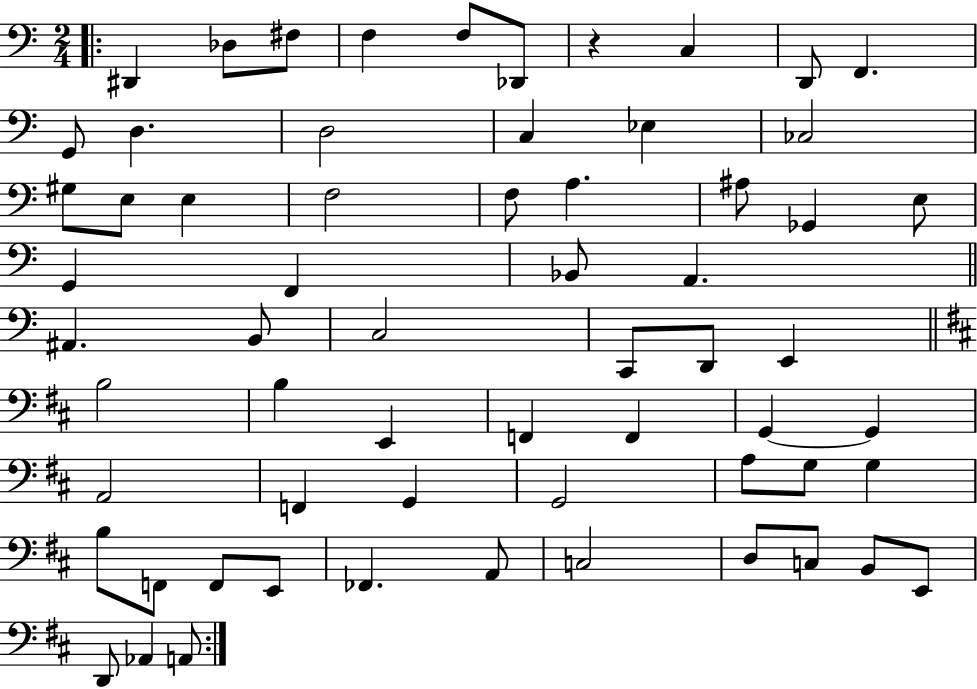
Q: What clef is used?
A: bass